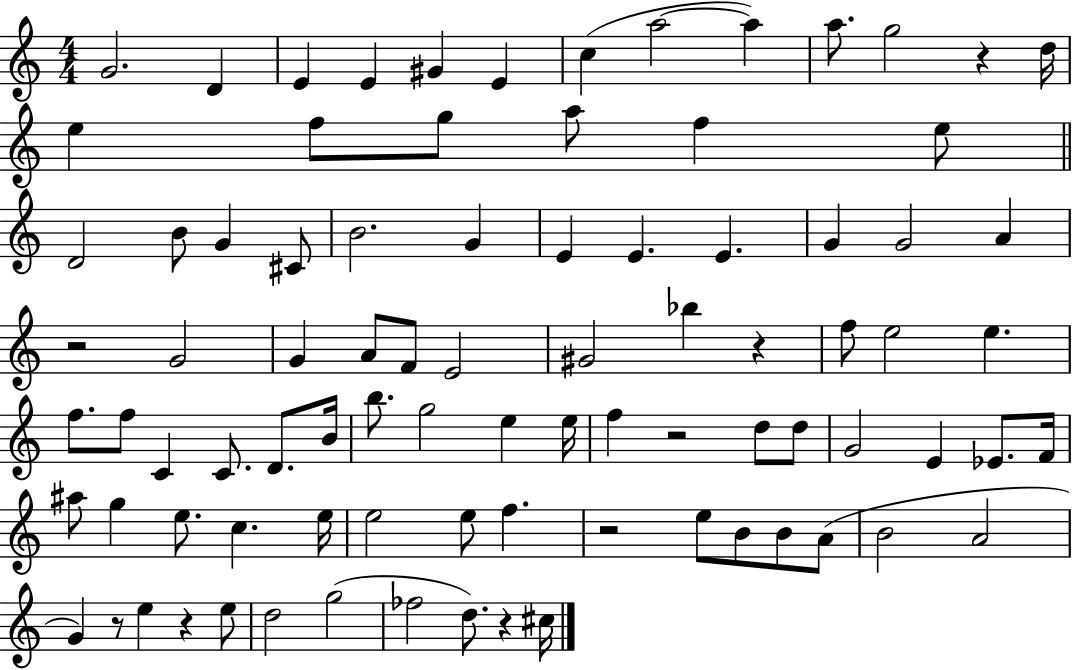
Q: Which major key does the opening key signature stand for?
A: C major